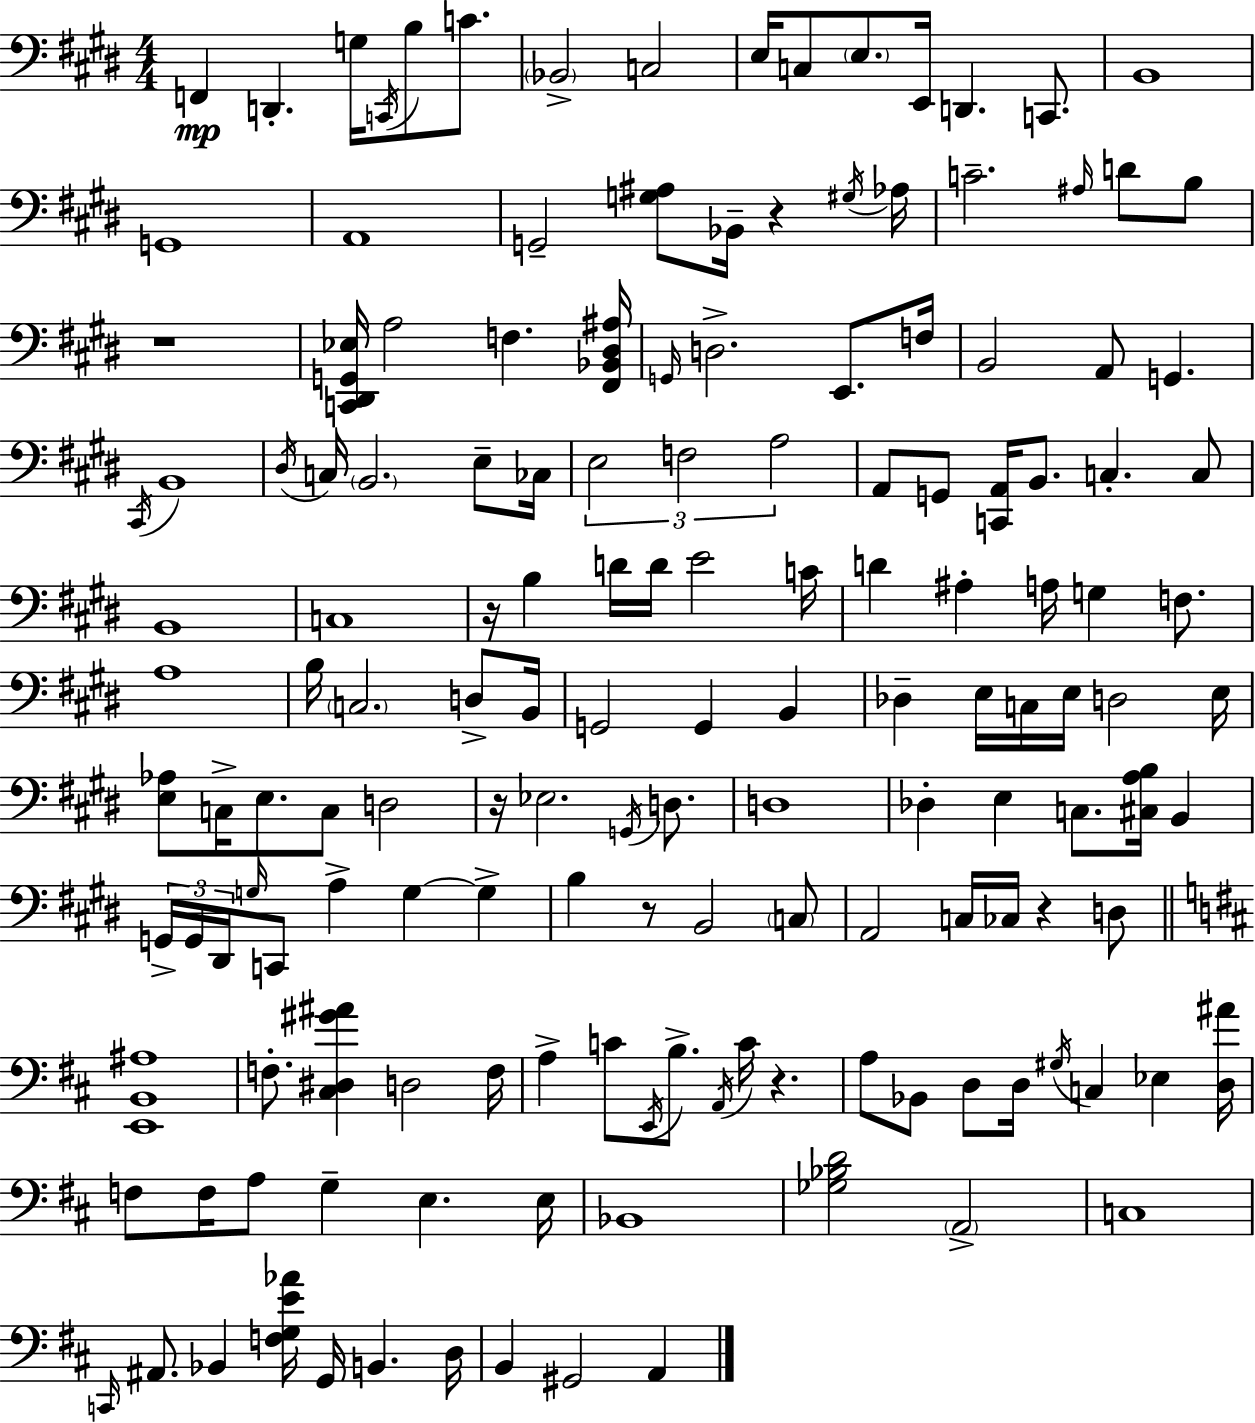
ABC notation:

X:1
T:
M:4/4
L:1/8
K:E clef=bass
!mp!=F,,2 .=D,,3 =G,/2 {/=C,,/2} B, =C3/2 | !accent!_B,,4 =C,4 | E,/2 =C, E,3/2 E,,/2 =D,,3 =C,,3/2 | B,,8 |
=G,,8 | A,,8 | !tenuto!=G,,4 [=G,^A,] !tenuto!_B,,/2 z2 {/^G,/2} _A,/2 | !tenuto!=C6 {^A,/2} =D B, |
z8 | [=C,,D,,=G,,_E,]/2 A,4 =F,3 [^F,,_B,,D,^A,]/2 | {=G,,/2} !accent!=D,6 E,,3/2 =F,/2 | B,,4 A,, =G,,3 |
{/C,,/2} B,,8 | {/D,/2} =C,/2 B,,6 !tenuto!E, _C,/2 | (3E,4 =F,4 A,4 | A,, =G,, [=C,,A,,]/2 B,,3/2 .=C,3 =C, |
B,,8 | =C,8 | z/2 B,2 =D/2 =D/2 E4 =C/2 | =D2 .^A,2 =A,/2 =G,2 =F,3/2 |
A,8 | B,/2 =C,6 !accent!=D, B,,/2 | =G,,4 =G,,2 B,,2 | !tenuto!_D,2 E,/2 =C,/2 E,/2 =D,4 E,/2 |
[E,_A,] !accent!=C,/2 E,3/2 =C, =D,4 | z/2 _E,6 {/=G,,/2} =D,3/2 | =D,8 | ._D,2 E,2 =C,3/2 [^C,A,B,]/2 B,,2 |
(3!accent!=G,,/2 =G,,/2 D,,/2 {=G,/2} =C,, !accent!A,2 =G,2- !accent!=G,2 | B,2 z B,,4 =C, | A,,4 =C,/2 _C,/2 z2 =D, ||
K:D clef=bass
[E,,B,,^A,]8 | .=F,3/2 [C,^D,^G^A]2 =D,4 =F,/2 | !accent!A,2 =C {/E,,/2} !accent!B,3/2 {/A,,/2} =C/2 z3 | A, _B,, D, D,/2 {/^G,/2} =C,2 _E,2 [D,^A]/2 |
=F, =F,/2 A, !tenuto!G,2 E,3 E,/2 | _B,,8 | [_G,_B,D]4 !accent!A,,4 | =C,8 |
{=C,,/2} ^A,,3/2 _B,,2 [=F,G,E_A]/2 G,,/2 =B,,3 D,/2 | B,,2 ^G,,4 A,,2 |]